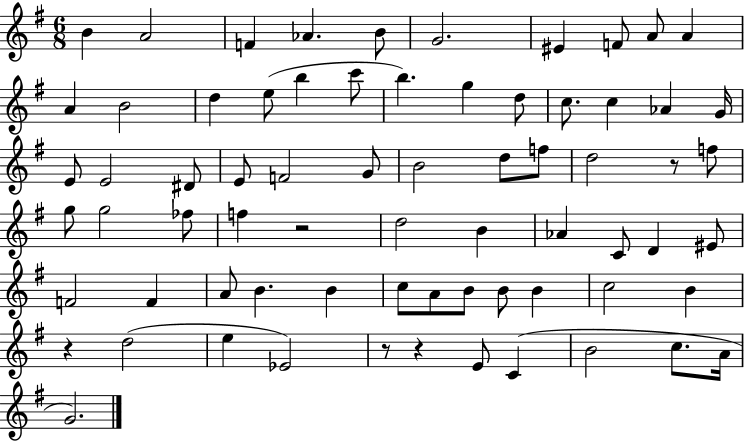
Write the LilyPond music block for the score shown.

{
  \clef treble
  \numericTimeSignature
  \time 6/8
  \key g \major
  b'4 a'2 | f'4 aes'4. b'8 | g'2. | eis'4 f'8 a'8 a'4 | \break a'4 b'2 | d''4 e''8( b''4 c'''8 | b''4.) g''4 d''8 | c''8. c''4 aes'4 g'16 | \break e'8 e'2 dis'8 | e'8 f'2 g'8 | b'2 d''8 f''8 | d''2 r8 f''8 | \break g''8 g''2 fes''8 | f''4 r2 | d''2 b'4 | aes'4 c'8 d'4 eis'8 | \break f'2 f'4 | a'8 b'4. b'4 | c''8 a'8 b'8 b'8 b'4 | c''2 b'4 | \break r4 d''2( | e''4 ees'2) | r8 r4 e'8 c'4( | b'2 c''8. a'16 | \break g'2.) | \bar "|."
}